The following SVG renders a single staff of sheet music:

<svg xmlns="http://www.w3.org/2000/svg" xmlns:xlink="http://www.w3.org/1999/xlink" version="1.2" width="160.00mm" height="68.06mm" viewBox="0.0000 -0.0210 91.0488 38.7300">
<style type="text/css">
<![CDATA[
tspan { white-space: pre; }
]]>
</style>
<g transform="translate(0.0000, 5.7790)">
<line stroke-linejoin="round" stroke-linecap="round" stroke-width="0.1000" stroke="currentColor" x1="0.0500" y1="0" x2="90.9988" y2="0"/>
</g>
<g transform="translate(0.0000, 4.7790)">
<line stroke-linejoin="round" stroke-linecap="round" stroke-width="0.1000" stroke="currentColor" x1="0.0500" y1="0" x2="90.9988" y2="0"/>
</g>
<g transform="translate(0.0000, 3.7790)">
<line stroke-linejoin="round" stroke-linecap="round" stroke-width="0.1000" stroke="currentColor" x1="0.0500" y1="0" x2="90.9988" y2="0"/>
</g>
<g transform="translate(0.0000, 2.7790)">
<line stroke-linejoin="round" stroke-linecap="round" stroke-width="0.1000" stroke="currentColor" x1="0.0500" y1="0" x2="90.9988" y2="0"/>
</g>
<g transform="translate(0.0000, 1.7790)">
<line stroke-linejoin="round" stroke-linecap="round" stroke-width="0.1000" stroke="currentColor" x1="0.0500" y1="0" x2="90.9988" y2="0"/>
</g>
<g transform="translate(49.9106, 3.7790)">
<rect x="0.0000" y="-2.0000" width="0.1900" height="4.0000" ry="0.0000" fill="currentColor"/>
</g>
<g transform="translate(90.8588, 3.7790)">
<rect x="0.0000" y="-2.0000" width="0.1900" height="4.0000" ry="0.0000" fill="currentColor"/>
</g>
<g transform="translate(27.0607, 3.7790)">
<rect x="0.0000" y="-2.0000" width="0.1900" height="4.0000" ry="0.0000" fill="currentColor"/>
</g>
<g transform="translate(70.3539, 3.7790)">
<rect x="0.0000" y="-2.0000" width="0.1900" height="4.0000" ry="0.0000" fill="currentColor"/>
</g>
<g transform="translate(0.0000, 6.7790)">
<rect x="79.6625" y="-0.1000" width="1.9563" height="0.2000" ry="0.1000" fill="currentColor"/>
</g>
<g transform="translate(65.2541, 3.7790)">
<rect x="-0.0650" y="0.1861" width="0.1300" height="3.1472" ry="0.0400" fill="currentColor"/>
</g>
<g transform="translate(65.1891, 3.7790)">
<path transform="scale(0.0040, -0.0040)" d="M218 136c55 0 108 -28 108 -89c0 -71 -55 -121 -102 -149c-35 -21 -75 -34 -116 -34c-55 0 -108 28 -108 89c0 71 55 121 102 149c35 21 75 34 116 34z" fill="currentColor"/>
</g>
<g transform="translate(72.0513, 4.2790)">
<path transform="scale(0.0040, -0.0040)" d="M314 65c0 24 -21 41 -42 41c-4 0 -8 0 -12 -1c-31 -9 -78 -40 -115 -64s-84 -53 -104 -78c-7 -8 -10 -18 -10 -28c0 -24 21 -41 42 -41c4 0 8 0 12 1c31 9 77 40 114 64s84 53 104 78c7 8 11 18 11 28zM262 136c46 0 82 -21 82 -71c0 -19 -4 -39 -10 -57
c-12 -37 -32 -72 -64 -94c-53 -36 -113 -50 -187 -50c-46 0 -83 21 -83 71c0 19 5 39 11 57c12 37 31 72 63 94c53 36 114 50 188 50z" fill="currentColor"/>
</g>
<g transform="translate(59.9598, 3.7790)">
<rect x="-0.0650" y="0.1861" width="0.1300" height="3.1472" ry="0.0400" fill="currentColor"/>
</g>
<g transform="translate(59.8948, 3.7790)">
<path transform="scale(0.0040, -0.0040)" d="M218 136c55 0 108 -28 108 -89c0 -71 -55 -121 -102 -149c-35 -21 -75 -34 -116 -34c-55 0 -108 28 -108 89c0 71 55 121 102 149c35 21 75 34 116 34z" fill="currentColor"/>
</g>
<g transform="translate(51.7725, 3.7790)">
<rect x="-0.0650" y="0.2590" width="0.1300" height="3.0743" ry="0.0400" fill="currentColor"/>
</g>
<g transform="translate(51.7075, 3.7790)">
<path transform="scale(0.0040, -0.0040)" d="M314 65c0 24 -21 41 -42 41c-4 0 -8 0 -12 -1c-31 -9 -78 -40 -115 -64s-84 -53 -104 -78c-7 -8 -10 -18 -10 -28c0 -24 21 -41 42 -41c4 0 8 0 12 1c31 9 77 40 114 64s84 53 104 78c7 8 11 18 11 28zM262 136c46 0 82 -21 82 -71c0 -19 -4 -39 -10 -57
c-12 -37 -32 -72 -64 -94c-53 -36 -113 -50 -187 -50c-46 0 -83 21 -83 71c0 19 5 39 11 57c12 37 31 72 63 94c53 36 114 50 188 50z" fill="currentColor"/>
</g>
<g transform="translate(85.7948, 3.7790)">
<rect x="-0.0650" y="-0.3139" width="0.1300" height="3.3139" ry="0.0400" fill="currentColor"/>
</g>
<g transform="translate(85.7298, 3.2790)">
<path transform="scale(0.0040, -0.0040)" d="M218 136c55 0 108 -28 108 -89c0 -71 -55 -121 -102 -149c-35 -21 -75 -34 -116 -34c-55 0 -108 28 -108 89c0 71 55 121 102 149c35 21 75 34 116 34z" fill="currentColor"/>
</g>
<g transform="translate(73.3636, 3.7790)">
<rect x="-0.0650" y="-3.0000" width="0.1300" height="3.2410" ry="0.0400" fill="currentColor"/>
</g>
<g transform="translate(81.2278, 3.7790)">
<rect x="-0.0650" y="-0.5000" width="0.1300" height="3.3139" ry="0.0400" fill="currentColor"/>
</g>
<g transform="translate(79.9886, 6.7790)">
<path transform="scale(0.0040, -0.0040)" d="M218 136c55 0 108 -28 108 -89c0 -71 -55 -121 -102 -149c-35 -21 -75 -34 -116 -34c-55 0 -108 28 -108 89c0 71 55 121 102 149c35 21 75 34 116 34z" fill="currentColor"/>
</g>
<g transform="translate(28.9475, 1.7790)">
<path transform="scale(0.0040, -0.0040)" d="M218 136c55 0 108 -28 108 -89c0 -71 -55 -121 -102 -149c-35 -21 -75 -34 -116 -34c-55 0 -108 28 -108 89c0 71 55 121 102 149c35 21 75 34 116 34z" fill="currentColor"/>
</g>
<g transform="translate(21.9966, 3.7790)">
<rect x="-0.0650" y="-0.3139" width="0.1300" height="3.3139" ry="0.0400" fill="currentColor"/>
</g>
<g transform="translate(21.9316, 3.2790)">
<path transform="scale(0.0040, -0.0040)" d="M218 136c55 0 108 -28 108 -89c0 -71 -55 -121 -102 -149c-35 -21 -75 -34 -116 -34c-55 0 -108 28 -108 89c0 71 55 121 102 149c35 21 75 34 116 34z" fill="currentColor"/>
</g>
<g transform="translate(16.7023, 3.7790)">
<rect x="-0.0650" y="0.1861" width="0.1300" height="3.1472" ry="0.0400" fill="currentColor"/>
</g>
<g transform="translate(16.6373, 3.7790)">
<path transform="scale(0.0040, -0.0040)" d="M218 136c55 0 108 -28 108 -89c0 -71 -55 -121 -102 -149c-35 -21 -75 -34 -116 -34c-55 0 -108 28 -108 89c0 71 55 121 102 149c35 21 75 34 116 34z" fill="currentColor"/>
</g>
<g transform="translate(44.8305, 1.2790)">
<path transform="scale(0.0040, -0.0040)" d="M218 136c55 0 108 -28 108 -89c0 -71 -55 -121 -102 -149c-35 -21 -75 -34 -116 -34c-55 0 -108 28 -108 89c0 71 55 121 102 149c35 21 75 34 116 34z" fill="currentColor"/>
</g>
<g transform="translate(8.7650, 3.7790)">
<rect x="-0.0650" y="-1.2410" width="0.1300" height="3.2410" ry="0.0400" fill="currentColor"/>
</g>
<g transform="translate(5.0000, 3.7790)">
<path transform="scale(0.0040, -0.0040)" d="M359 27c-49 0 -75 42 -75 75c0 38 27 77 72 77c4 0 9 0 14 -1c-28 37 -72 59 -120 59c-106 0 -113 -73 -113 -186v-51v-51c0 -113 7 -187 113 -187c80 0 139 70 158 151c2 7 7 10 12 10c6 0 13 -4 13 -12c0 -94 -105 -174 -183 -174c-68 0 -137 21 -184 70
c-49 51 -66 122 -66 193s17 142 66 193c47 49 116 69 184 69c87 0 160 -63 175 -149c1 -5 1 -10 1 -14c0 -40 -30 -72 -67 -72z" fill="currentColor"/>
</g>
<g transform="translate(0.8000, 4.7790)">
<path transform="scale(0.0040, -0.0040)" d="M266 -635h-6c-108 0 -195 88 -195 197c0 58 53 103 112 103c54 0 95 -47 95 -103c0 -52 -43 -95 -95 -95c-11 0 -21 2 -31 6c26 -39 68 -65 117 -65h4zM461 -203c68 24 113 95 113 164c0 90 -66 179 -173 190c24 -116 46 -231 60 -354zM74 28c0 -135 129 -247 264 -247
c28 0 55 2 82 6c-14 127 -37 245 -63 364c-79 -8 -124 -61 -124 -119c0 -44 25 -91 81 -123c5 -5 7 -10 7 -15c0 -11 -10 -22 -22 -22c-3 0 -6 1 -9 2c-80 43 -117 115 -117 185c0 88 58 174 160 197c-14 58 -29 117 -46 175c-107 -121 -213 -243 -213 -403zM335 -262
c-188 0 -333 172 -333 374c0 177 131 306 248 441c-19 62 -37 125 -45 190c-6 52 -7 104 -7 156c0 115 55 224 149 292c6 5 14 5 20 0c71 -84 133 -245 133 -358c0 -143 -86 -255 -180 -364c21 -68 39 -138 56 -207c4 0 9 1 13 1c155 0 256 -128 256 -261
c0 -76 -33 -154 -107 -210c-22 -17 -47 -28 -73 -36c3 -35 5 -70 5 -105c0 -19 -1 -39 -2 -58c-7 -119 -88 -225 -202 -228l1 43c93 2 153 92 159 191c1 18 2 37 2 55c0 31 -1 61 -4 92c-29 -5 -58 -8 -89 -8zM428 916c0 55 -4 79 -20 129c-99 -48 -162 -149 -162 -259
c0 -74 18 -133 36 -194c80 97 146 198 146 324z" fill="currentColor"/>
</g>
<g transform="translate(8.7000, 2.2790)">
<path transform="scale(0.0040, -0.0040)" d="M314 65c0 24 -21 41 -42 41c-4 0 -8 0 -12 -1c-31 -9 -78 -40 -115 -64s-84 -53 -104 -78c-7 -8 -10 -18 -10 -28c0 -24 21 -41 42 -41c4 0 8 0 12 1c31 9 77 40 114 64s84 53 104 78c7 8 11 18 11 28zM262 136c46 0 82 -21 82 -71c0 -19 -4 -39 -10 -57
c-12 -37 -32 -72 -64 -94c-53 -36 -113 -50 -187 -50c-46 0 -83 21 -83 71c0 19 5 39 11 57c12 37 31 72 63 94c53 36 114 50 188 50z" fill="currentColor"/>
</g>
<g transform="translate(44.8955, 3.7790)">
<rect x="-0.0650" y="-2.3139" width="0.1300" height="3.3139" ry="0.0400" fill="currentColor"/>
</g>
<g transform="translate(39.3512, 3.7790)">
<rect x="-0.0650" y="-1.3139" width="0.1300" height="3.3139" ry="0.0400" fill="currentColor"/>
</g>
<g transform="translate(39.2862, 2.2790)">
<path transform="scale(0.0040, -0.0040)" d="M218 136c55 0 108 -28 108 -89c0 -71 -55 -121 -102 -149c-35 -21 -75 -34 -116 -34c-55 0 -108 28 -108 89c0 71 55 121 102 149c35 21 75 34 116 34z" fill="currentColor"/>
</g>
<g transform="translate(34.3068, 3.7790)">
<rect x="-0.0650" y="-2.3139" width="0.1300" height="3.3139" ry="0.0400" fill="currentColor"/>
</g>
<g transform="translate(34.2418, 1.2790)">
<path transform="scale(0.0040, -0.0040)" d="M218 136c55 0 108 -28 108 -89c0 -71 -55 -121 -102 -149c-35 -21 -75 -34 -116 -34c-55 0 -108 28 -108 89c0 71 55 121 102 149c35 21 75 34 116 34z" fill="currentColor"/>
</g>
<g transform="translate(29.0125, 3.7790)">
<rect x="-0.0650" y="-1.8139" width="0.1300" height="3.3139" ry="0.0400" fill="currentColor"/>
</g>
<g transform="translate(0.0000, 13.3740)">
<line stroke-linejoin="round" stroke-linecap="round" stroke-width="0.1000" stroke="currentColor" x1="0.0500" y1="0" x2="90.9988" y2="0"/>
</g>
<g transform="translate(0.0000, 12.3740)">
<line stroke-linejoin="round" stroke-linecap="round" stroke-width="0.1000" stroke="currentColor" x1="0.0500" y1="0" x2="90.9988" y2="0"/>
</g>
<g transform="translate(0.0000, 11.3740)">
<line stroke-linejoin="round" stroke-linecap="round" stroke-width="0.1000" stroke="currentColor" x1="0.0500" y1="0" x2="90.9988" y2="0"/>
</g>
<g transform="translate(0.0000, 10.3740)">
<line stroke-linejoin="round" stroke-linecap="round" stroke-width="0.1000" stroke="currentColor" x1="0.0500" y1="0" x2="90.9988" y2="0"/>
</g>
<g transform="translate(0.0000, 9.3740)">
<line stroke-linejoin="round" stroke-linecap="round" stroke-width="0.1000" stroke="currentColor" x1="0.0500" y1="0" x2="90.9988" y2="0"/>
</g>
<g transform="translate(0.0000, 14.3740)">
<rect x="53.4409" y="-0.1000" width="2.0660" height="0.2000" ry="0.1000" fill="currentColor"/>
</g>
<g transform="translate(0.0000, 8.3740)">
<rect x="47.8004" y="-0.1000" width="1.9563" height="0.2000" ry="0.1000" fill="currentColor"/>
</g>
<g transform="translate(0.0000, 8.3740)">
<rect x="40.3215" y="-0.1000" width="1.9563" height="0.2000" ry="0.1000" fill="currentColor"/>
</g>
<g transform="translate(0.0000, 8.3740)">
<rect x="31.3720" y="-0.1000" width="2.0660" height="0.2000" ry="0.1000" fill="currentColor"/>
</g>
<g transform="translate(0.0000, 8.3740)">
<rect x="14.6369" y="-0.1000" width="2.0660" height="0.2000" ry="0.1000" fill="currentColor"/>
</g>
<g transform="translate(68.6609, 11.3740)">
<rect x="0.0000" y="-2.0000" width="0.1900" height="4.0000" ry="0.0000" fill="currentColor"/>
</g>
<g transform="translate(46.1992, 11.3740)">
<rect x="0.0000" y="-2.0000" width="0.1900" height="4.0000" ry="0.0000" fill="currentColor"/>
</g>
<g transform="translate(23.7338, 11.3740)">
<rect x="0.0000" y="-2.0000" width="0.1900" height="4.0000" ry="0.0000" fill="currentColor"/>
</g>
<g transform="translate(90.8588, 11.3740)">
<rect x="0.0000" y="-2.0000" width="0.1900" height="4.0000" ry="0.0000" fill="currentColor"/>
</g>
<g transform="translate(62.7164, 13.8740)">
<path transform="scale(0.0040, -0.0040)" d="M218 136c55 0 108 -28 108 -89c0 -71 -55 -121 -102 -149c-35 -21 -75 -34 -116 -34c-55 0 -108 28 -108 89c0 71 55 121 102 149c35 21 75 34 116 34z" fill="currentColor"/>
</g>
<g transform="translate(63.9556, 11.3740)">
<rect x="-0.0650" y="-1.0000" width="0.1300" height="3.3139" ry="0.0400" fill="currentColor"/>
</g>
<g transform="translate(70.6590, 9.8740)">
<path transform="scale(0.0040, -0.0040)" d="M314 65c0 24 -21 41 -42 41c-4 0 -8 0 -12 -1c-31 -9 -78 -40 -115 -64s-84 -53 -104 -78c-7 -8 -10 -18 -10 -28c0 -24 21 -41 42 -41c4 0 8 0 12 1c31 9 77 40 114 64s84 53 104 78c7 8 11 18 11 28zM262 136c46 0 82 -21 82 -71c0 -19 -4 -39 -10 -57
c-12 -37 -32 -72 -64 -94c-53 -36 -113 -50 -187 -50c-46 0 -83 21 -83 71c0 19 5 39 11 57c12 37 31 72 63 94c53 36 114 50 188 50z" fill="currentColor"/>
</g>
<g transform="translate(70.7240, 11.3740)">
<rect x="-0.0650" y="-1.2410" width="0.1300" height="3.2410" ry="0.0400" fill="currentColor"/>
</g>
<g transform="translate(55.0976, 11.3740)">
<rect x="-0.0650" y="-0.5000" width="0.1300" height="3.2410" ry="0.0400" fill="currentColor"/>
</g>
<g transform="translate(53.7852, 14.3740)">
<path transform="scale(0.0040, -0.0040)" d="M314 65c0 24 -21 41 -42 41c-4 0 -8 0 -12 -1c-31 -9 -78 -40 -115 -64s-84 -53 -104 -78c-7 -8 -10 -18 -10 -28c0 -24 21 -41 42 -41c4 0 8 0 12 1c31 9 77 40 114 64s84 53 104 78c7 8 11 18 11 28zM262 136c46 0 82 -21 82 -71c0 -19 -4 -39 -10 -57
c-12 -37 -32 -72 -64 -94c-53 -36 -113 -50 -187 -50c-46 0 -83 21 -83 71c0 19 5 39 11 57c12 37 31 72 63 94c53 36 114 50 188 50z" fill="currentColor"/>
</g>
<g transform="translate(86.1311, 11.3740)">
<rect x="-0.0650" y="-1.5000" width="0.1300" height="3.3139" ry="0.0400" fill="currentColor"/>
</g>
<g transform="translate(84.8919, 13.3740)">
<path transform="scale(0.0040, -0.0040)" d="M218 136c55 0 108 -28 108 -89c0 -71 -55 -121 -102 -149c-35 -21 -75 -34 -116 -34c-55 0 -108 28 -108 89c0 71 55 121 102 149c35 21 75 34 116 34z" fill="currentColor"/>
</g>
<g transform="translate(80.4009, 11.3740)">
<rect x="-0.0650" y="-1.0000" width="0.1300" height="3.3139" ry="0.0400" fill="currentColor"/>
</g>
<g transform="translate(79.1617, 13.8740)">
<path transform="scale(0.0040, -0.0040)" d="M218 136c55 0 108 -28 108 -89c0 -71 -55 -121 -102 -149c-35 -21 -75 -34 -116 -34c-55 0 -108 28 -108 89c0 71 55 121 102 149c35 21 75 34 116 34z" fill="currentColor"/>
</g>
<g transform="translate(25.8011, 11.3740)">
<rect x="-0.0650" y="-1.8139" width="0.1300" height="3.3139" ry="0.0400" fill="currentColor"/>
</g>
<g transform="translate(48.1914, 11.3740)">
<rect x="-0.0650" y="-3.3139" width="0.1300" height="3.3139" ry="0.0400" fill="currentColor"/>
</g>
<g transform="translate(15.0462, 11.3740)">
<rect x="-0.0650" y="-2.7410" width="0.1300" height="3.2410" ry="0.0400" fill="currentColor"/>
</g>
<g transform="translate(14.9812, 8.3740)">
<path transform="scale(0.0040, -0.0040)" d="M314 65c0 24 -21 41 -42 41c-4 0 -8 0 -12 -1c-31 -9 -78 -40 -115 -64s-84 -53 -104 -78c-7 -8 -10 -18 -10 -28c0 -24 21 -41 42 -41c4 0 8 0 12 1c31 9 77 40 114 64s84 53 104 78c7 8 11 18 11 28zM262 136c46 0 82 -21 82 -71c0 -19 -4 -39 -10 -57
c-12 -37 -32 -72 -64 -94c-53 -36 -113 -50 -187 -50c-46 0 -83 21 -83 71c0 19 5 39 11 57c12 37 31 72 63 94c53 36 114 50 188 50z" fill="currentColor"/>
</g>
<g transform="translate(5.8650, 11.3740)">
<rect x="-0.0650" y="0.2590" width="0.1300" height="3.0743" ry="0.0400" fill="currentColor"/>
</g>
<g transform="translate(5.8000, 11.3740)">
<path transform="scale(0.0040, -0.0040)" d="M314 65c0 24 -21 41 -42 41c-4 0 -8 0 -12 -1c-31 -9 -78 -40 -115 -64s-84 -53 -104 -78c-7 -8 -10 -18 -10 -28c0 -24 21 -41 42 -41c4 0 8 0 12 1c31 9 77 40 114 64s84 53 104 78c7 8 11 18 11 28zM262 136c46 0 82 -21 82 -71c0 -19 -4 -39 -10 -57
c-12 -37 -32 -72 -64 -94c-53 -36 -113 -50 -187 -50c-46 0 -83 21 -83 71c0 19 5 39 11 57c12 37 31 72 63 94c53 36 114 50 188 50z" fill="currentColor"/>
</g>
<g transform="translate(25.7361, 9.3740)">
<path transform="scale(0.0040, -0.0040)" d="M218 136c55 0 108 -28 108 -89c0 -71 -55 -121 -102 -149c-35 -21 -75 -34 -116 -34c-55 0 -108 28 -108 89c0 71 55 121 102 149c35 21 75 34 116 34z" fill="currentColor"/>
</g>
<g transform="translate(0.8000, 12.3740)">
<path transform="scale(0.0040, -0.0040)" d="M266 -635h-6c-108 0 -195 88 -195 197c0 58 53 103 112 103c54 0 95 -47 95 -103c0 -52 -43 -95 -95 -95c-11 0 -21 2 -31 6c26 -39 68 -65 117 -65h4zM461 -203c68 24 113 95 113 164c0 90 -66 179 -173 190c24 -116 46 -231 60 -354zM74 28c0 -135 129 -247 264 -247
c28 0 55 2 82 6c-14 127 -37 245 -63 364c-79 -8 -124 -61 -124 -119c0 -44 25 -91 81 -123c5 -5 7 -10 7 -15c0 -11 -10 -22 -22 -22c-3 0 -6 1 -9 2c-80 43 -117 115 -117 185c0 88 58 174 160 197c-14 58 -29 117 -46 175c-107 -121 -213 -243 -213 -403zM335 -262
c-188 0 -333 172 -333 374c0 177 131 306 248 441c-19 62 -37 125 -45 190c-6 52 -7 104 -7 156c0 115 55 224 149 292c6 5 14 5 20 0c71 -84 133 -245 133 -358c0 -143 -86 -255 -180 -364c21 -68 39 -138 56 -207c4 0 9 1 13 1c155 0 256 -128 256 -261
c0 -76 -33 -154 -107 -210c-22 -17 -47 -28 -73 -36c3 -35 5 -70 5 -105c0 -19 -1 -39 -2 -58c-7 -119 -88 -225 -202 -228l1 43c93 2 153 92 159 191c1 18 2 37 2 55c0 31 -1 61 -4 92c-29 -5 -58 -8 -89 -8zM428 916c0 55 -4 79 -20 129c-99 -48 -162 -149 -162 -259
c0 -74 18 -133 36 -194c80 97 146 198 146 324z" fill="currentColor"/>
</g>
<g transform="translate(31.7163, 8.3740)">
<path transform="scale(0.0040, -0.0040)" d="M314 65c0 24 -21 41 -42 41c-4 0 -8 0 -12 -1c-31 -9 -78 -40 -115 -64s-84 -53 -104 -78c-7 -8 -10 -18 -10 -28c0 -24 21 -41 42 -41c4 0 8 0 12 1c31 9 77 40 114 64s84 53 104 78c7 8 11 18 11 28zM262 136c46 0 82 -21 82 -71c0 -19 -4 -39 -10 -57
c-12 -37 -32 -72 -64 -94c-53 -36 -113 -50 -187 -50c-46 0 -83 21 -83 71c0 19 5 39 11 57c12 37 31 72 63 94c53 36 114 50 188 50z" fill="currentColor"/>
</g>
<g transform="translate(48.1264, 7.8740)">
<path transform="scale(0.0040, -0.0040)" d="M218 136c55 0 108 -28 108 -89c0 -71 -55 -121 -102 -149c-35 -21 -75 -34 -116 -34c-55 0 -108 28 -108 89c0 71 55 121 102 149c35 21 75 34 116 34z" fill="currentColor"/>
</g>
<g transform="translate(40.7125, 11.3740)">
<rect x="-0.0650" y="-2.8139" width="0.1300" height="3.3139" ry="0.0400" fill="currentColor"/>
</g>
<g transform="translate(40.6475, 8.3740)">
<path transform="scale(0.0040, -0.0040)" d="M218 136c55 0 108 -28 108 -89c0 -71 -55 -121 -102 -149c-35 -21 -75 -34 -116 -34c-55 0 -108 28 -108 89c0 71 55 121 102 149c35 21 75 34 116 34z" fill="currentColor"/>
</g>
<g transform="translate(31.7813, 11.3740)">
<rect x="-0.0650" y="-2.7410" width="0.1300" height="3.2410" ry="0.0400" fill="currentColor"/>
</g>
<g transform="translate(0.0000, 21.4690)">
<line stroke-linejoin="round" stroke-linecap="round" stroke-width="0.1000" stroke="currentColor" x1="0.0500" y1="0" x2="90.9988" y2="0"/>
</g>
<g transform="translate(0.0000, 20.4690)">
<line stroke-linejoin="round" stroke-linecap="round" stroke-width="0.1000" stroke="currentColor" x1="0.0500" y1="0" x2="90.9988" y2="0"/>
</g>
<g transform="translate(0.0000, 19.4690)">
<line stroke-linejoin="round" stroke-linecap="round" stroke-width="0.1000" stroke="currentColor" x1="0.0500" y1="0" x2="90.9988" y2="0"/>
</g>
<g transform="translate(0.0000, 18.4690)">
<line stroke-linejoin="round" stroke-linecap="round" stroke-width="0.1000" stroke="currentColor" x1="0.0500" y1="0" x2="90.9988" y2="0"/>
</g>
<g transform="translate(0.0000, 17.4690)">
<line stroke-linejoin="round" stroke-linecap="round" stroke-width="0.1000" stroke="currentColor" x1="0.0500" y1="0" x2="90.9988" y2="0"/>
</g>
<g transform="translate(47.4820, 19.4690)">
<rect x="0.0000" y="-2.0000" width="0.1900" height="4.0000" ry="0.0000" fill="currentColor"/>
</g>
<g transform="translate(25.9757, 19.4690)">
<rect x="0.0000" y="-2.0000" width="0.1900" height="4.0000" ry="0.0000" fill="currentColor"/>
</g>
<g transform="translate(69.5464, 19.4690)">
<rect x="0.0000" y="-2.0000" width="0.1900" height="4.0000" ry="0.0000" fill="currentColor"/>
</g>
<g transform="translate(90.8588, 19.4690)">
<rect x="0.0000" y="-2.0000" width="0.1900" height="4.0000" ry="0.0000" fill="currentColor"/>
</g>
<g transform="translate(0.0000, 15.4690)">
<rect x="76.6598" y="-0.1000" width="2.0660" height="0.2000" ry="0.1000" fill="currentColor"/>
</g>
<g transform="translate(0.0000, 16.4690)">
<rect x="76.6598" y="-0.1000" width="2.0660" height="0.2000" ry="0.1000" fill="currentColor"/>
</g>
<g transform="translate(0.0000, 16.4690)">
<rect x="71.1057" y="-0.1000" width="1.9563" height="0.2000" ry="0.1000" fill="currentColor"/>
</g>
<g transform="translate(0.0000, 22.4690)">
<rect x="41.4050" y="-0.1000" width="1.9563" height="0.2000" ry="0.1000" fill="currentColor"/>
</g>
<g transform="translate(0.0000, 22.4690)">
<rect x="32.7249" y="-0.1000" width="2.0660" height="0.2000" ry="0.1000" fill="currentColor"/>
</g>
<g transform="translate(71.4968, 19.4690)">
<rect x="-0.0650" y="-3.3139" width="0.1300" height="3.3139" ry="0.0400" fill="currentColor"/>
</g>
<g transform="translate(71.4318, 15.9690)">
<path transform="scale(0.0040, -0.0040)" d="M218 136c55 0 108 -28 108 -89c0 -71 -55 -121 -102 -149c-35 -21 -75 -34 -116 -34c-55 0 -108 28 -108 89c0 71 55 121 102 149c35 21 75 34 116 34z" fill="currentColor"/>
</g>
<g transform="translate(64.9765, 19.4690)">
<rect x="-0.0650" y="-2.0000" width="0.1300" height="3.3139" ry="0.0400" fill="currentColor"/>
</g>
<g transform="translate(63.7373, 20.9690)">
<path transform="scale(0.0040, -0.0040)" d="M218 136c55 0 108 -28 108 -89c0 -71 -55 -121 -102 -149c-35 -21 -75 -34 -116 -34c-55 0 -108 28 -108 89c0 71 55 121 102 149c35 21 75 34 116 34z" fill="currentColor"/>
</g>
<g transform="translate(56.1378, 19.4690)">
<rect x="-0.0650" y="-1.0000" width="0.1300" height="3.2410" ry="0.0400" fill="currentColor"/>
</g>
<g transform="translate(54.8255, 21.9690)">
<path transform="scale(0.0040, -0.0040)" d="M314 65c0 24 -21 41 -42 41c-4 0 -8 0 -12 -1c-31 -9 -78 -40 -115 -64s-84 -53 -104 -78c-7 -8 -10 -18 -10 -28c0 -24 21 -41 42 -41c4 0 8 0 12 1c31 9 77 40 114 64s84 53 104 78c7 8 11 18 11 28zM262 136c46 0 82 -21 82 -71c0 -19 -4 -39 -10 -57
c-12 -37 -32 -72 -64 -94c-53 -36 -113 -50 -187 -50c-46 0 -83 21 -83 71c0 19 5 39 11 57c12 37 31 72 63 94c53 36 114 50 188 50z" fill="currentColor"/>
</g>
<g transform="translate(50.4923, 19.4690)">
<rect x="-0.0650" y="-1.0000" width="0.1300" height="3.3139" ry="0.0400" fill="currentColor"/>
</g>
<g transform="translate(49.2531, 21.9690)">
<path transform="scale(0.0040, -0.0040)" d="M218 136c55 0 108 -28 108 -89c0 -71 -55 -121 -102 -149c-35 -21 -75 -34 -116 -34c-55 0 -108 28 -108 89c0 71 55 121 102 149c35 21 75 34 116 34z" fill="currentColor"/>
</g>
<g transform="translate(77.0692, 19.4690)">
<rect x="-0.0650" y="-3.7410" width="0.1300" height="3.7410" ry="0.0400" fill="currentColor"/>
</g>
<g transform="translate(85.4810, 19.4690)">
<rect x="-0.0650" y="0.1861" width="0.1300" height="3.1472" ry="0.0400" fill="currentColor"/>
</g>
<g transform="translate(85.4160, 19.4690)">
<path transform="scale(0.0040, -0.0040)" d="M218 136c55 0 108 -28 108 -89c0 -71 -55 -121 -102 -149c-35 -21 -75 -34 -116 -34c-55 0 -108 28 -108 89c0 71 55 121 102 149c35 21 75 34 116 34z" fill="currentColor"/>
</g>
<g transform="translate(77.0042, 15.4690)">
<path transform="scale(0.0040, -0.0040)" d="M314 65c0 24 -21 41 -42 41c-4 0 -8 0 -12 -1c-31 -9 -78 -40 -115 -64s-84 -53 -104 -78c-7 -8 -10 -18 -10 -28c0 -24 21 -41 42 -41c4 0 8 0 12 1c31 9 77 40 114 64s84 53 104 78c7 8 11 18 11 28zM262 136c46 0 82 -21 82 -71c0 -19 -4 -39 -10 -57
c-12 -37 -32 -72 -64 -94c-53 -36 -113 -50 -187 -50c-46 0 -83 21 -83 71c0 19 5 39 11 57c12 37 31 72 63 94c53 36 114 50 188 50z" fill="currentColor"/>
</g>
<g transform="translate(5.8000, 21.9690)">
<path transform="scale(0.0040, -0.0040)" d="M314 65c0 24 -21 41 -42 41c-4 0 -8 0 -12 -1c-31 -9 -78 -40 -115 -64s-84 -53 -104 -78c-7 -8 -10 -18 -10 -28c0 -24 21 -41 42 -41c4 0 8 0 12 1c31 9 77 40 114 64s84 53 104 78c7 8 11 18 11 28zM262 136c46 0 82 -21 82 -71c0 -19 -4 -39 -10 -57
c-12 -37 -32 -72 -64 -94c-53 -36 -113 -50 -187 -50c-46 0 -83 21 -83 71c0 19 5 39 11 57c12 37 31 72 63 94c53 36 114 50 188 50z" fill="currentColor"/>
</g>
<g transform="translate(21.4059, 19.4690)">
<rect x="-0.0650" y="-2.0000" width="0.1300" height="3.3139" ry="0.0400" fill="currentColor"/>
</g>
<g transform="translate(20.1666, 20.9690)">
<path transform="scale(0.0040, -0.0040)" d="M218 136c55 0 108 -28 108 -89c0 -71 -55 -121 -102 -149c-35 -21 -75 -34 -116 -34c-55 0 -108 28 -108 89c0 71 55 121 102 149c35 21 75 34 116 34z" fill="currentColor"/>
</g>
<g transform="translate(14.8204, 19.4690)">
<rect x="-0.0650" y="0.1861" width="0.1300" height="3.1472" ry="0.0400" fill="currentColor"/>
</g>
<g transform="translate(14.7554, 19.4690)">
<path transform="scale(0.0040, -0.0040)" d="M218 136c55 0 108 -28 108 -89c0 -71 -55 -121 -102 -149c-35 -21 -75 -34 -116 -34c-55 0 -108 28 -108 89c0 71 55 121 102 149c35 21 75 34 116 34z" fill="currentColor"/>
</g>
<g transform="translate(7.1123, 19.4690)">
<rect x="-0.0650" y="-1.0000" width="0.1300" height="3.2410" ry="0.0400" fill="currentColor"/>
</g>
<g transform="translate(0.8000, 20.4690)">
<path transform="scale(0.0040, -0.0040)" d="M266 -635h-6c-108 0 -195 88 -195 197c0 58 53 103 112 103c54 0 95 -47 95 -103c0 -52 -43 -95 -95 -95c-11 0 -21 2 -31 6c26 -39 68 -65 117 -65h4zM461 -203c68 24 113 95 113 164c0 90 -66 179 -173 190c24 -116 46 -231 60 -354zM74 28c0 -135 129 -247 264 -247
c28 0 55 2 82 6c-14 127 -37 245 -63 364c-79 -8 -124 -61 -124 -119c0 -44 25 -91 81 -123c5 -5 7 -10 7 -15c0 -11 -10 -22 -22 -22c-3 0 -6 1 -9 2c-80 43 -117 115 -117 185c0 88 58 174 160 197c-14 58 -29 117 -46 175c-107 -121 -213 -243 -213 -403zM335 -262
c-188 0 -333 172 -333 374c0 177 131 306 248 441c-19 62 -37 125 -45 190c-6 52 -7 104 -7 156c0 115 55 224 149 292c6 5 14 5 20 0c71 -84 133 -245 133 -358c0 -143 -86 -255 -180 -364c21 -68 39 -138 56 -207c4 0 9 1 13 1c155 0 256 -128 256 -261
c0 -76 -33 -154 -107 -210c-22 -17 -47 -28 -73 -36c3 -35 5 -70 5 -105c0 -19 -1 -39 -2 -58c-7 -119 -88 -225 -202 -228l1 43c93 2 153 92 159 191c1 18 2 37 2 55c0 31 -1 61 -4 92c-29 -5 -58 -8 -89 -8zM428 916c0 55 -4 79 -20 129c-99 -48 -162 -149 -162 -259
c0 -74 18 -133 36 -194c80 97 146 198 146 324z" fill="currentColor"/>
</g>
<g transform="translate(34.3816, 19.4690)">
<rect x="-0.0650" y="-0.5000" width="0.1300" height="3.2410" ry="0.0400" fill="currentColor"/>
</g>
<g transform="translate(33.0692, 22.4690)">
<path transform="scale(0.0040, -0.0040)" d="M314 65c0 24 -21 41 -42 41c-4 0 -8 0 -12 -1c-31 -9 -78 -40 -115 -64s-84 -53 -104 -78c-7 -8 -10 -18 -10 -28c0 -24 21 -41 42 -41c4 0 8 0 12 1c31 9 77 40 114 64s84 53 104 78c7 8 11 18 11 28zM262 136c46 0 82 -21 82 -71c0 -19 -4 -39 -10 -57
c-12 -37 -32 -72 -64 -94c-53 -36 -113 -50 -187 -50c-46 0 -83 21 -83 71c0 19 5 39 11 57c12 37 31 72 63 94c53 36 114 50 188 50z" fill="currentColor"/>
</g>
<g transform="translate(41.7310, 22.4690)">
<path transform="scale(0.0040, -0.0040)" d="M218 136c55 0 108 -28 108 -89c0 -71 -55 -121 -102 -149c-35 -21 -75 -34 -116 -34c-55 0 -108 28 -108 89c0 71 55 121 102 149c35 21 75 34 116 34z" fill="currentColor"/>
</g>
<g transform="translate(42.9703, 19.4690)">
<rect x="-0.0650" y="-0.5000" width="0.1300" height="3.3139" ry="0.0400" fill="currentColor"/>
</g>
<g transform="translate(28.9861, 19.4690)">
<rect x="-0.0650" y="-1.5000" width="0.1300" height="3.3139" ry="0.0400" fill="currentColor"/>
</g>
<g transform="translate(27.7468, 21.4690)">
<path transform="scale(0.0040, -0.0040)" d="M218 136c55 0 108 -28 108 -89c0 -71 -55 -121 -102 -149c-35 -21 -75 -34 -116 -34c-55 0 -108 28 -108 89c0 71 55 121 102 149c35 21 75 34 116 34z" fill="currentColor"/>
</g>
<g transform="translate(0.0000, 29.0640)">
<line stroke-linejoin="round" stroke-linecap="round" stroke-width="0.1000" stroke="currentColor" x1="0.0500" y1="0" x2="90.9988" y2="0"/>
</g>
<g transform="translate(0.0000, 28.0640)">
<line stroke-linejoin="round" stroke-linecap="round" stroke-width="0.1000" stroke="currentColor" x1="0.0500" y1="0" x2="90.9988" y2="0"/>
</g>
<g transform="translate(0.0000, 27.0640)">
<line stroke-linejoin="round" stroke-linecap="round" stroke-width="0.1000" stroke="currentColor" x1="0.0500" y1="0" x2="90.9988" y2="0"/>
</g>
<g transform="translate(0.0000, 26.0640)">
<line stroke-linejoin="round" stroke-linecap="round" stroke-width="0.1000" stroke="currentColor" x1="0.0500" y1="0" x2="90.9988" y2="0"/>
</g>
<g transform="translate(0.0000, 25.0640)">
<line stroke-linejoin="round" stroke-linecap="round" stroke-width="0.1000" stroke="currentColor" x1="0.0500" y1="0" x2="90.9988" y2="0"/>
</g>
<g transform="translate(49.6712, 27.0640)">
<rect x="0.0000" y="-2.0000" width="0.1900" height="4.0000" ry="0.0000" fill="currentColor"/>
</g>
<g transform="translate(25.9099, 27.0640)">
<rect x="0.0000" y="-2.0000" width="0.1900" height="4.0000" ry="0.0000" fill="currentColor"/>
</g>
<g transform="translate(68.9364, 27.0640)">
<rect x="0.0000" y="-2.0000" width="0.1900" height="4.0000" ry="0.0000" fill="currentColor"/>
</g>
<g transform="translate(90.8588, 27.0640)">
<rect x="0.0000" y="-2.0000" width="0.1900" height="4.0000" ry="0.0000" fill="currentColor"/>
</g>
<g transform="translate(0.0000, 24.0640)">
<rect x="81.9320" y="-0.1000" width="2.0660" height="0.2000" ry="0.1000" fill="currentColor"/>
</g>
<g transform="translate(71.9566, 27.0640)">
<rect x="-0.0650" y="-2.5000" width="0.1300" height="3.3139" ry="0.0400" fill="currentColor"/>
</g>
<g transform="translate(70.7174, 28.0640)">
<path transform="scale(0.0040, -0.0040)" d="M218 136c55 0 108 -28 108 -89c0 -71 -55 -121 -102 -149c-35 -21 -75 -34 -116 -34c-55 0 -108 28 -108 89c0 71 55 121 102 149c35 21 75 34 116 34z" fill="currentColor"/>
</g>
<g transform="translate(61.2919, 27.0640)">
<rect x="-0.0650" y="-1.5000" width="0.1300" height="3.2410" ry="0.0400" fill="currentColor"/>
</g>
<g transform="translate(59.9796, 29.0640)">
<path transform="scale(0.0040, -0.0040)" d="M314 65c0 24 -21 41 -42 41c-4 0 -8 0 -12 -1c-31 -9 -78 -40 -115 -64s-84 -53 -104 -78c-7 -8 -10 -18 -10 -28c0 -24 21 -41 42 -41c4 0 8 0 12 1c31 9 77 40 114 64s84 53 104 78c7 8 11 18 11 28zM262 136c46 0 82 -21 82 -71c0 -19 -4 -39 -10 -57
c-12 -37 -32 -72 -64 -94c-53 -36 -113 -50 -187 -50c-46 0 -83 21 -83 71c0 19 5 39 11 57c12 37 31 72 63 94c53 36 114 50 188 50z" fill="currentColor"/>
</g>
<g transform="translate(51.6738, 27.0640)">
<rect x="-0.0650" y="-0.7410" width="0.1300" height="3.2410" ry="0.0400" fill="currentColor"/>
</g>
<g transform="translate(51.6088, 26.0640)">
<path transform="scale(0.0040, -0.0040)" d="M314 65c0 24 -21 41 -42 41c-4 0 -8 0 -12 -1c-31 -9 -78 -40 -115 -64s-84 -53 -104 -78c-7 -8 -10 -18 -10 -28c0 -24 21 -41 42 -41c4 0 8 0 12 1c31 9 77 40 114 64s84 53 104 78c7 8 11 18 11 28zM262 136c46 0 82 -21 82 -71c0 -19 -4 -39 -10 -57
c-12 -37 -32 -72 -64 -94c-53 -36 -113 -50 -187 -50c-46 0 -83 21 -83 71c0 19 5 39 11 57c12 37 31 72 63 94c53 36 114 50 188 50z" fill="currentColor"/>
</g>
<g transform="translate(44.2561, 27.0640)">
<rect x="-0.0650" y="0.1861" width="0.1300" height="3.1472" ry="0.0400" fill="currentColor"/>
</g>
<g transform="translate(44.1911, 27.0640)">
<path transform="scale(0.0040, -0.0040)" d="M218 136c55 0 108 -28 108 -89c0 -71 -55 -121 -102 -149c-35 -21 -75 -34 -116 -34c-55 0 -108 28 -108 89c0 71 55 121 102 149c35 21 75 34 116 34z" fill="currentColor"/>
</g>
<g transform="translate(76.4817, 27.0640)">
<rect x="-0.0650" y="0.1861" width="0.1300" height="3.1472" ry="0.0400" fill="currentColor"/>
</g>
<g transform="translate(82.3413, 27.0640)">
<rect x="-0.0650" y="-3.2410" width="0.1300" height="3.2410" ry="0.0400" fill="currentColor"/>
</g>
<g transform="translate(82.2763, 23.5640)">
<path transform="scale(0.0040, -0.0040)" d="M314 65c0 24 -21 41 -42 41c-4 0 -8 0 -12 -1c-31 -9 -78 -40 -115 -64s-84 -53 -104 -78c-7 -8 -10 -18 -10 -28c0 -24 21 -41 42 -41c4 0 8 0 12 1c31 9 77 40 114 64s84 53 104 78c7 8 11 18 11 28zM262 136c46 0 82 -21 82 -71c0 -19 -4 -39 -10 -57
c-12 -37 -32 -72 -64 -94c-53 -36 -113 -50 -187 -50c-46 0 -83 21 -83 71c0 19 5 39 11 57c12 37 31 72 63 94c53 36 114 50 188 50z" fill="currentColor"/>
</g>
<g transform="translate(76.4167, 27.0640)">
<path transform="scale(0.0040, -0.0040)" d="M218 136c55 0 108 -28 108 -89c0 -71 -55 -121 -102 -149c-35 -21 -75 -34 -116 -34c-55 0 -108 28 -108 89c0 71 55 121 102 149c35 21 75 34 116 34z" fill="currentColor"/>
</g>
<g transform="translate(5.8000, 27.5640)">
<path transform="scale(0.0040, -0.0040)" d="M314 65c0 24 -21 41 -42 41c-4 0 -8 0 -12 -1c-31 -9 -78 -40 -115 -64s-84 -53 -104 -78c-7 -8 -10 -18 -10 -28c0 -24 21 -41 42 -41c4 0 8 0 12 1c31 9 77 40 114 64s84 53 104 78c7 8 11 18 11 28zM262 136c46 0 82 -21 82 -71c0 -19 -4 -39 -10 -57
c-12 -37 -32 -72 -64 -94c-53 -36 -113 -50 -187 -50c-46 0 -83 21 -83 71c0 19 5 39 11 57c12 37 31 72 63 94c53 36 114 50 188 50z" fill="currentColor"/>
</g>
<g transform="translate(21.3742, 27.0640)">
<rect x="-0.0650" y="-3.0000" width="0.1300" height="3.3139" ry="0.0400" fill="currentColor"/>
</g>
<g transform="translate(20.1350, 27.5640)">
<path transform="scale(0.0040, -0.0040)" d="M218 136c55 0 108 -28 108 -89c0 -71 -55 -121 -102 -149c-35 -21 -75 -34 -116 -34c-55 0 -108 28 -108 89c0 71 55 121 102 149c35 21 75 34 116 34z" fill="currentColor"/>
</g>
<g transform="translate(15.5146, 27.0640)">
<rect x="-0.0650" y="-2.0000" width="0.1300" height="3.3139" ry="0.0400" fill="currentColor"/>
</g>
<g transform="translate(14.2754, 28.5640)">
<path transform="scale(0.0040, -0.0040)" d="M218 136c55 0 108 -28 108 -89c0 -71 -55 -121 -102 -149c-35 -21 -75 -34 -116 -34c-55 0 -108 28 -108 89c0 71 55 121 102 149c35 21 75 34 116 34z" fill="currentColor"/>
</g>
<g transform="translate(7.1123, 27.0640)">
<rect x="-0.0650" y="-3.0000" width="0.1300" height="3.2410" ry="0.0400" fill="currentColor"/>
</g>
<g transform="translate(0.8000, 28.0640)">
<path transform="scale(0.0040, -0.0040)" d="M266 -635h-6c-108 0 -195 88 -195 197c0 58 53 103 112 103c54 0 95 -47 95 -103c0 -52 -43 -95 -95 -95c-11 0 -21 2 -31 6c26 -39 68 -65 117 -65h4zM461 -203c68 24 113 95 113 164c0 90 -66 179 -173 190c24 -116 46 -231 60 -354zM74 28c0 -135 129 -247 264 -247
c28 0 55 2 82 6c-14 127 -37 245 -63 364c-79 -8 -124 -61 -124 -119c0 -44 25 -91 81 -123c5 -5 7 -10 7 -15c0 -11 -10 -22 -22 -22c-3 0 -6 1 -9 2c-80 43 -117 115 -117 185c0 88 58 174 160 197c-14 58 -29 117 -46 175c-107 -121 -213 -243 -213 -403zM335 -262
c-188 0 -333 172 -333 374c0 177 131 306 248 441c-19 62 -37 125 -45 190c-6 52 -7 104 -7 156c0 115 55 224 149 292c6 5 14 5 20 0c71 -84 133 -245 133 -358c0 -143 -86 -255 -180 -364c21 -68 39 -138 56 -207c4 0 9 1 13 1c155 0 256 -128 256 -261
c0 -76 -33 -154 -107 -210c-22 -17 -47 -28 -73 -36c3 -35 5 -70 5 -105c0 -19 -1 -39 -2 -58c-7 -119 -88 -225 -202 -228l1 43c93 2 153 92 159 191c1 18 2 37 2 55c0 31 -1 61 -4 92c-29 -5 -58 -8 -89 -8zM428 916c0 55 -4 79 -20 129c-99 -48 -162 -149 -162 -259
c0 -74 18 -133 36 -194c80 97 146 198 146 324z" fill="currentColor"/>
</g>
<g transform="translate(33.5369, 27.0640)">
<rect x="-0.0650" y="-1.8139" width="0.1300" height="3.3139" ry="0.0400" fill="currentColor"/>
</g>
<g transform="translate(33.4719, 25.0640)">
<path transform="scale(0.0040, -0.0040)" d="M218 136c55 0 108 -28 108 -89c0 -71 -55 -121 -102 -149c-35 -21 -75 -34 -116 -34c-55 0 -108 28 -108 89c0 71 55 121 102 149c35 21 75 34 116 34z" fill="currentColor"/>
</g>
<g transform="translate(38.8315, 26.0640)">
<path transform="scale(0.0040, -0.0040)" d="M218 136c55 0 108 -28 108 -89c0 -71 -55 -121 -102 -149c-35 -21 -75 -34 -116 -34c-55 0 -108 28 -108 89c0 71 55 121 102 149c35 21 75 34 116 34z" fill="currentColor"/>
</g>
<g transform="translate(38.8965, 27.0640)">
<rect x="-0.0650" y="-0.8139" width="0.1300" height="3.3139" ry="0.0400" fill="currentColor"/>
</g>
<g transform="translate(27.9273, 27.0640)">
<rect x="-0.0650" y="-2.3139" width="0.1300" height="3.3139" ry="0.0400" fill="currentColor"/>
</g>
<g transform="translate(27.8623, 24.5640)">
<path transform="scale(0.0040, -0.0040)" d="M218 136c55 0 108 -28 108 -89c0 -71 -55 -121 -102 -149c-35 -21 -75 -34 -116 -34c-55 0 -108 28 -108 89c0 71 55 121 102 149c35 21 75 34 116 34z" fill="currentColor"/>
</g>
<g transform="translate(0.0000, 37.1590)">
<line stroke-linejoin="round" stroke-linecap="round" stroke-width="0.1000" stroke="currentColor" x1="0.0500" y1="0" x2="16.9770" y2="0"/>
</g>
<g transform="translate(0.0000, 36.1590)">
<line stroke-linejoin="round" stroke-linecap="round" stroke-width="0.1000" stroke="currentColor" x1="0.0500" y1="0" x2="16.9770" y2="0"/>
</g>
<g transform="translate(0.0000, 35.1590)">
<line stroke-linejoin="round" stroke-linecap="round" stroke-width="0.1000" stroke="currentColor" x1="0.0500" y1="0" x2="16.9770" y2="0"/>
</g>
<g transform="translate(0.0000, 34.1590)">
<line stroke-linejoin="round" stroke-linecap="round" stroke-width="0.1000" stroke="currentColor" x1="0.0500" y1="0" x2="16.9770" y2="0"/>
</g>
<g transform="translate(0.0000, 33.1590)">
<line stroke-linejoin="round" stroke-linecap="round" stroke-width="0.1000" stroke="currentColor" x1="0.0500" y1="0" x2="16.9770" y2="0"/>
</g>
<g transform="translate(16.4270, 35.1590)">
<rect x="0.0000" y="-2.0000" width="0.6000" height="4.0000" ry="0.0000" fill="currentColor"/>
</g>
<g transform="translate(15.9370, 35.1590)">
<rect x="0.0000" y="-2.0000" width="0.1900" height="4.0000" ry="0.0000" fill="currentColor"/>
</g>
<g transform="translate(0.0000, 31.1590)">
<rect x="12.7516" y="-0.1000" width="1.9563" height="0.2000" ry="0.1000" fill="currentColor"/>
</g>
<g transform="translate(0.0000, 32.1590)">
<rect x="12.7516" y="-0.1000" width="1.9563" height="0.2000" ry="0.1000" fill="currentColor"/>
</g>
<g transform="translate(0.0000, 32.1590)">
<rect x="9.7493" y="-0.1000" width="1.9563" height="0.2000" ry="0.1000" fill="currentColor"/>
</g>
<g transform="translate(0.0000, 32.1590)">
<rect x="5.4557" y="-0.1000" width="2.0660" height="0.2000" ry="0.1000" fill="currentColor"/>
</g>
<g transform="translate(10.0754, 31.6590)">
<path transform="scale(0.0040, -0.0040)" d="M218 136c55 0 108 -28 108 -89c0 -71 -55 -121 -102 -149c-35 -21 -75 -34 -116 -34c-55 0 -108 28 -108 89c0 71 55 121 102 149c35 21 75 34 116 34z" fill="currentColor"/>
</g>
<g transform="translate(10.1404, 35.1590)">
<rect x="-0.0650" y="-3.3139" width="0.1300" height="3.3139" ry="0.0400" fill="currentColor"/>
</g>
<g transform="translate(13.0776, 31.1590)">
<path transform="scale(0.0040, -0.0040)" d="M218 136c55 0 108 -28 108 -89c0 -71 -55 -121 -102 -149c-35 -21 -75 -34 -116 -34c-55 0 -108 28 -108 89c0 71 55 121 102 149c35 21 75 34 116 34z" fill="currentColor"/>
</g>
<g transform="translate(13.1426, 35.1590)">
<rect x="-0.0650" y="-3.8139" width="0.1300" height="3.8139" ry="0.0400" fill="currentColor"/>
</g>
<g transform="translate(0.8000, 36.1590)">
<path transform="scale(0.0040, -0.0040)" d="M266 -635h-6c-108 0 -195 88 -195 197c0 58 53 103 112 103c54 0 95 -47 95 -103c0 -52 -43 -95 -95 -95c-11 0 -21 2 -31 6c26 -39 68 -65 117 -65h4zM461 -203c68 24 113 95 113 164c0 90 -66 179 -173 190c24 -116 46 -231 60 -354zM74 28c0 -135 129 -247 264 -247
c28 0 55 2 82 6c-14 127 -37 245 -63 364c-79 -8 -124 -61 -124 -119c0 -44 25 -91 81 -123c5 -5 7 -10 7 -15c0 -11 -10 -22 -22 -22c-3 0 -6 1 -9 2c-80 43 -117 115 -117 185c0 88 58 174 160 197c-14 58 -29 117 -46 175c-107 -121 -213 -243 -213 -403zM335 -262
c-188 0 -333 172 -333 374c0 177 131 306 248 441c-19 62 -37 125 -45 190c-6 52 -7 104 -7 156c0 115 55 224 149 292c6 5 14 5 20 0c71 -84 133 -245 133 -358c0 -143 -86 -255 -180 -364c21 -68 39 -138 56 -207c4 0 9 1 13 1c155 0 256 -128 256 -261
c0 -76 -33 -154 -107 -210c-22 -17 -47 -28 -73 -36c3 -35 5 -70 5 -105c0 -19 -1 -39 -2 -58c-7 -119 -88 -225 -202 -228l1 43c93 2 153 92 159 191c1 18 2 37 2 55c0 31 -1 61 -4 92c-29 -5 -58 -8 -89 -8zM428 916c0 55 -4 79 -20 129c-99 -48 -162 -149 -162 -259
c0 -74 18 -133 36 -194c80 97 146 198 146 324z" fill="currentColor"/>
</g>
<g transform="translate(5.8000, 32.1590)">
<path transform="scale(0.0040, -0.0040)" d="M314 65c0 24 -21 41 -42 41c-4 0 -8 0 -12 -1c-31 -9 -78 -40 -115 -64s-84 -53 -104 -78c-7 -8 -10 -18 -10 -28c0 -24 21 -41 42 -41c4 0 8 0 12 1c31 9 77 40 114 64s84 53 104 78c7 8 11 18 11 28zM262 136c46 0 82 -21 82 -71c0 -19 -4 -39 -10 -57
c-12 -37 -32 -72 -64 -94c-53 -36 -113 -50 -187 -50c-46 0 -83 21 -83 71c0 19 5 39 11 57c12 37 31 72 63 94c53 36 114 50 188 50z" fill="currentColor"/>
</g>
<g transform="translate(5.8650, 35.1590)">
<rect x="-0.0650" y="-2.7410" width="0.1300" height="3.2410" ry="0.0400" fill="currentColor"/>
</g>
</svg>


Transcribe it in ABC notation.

X:1
T:
M:C
L:1/8
K:C
e4 B2 c2 | f2 g2 e2 g2 | B4 B2 B2 | A4 C2 c2 |
B4 a4 | f2 a4 a2 | b2 C4 D2 | e4 D2 E2 |
D4 B2 F2 | E2 C4 C2 | D2 D4 F2 | b2 c'4 B2 |
A4 F2 A2 | g2 f2 d2 B2 | d4 E4 | G2 B2 b4 |
a4 b2 c'2 |]